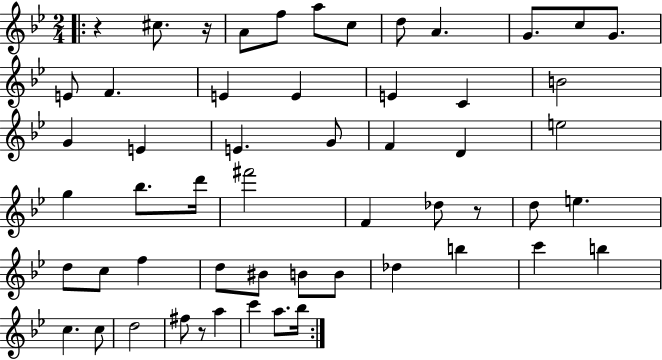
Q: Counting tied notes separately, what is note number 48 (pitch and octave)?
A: A5